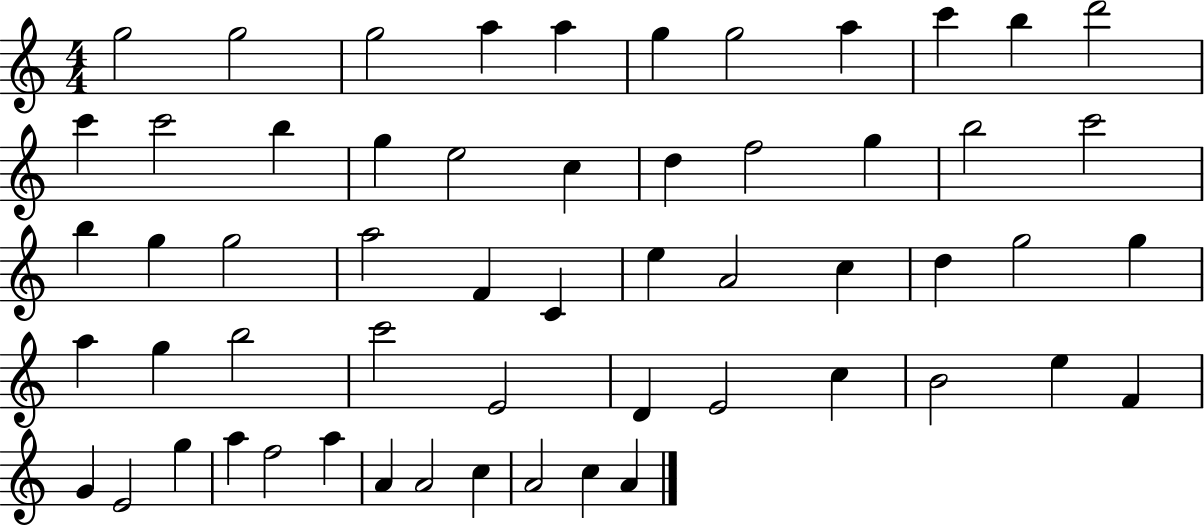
{
  \clef treble
  \numericTimeSignature
  \time 4/4
  \key c \major
  g''2 g''2 | g''2 a''4 a''4 | g''4 g''2 a''4 | c'''4 b''4 d'''2 | \break c'''4 c'''2 b''4 | g''4 e''2 c''4 | d''4 f''2 g''4 | b''2 c'''2 | \break b''4 g''4 g''2 | a''2 f'4 c'4 | e''4 a'2 c''4 | d''4 g''2 g''4 | \break a''4 g''4 b''2 | c'''2 e'2 | d'4 e'2 c''4 | b'2 e''4 f'4 | \break g'4 e'2 g''4 | a''4 f''2 a''4 | a'4 a'2 c''4 | a'2 c''4 a'4 | \break \bar "|."
}